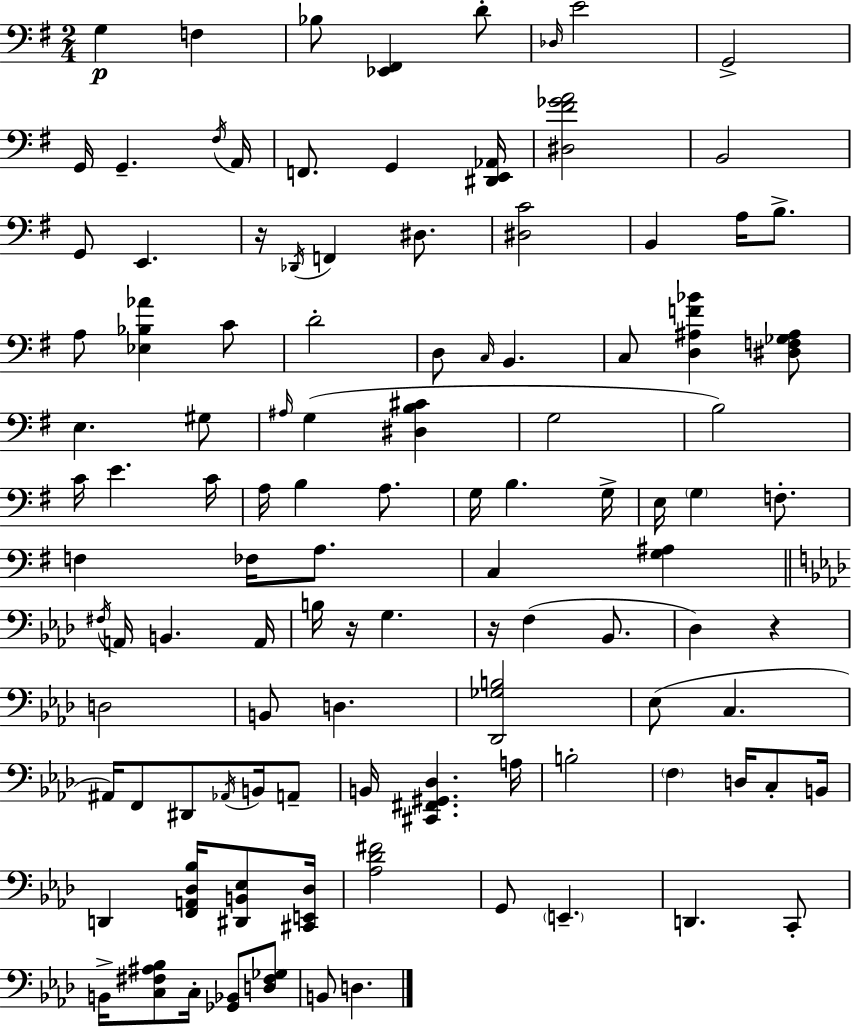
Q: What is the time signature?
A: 2/4